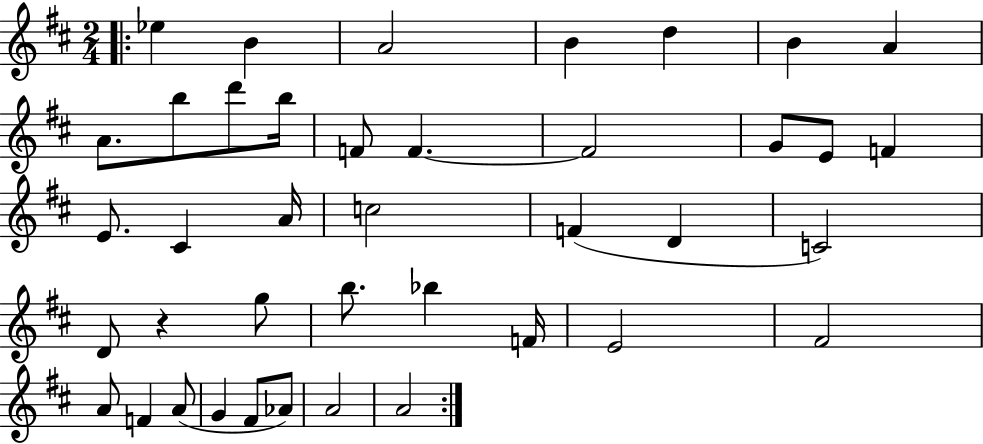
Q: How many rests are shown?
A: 1